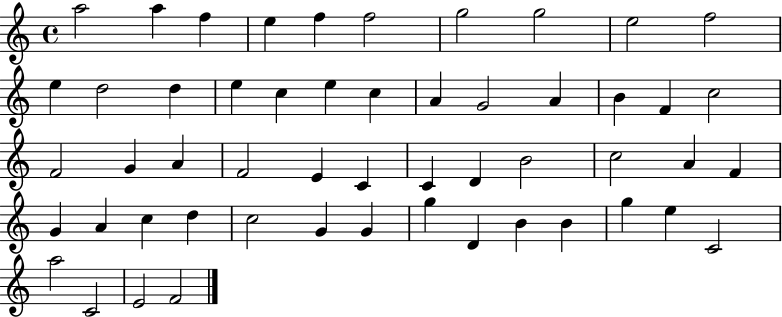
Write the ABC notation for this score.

X:1
T:
M:C
L:1/8
K:C
a4 a2 f2 | e2 f2 f4 | g4 g4 | e4 f4 |
e2 d4 d2 | e2 c2 e2 c2 | A2 G4 A2 | B2 F2 c4 |
F4 G2 A2 | F4 E2 C2 | C2 D2 B4 | c4 A2 F2 |
G2 A2 c2 d2 | c4 G2 G2 | g2 D2 B2 B2 | g2 e2 C4 |
a4 C4 | E4 F4 |]